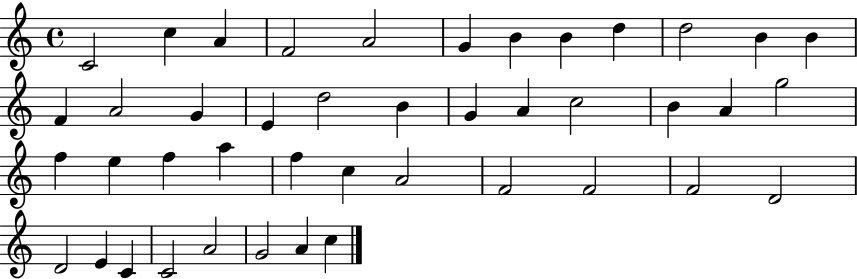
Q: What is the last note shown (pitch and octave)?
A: C5